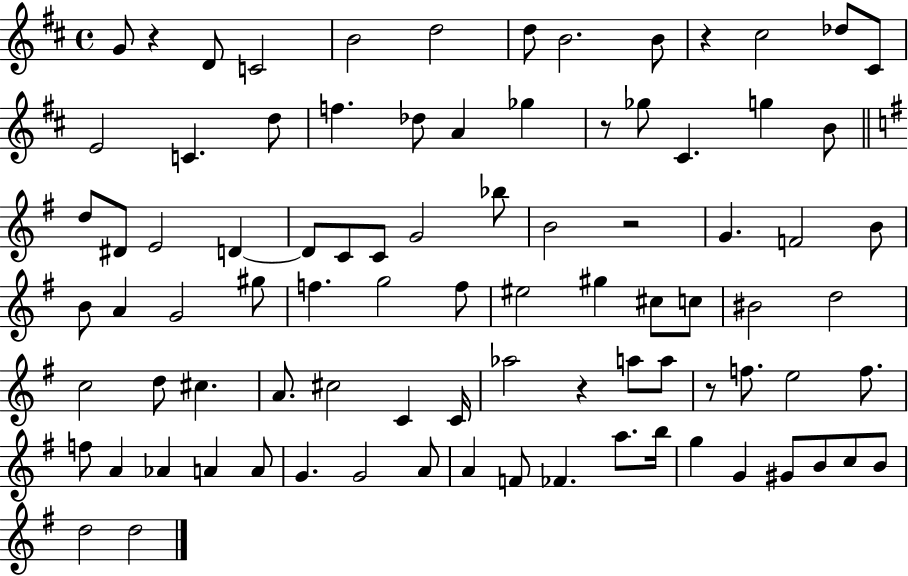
{
  \clef treble
  \time 4/4
  \defaultTimeSignature
  \key d \major
  g'8 r4 d'8 c'2 | b'2 d''2 | d''8 b'2. b'8 | r4 cis''2 des''8 cis'8 | \break e'2 c'4. d''8 | f''4. des''8 a'4 ges''4 | r8 ges''8 cis'4. g''4 b'8 | \bar "||" \break \key g \major d''8 dis'8 e'2 d'4~ | d'8 c'8 c'8 g'2 bes''8 | b'2 r2 | g'4. f'2 b'8 | \break b'8 a'4 g'2 gis''8 | f''4. g''2 f''8 | eis''2 gis''4 cis''8 c''8 | bis'2 d''2 | \break c''2 d''8 cis''4. | a'8. cis''2 c'4 c'16 | aes''2 r4 a''8 a''8 | r8 f''8. e''2 f''8. | \break f''8 a'4 aes'4 a'4 a'8 | g'4. g'2 a'8 | a'4 f'8 fes'4. a''8. b''16 | g''4 g'4 gis'8 b'8 c''8 b'8 | \break d''2 d''2 | \bar "|."
}